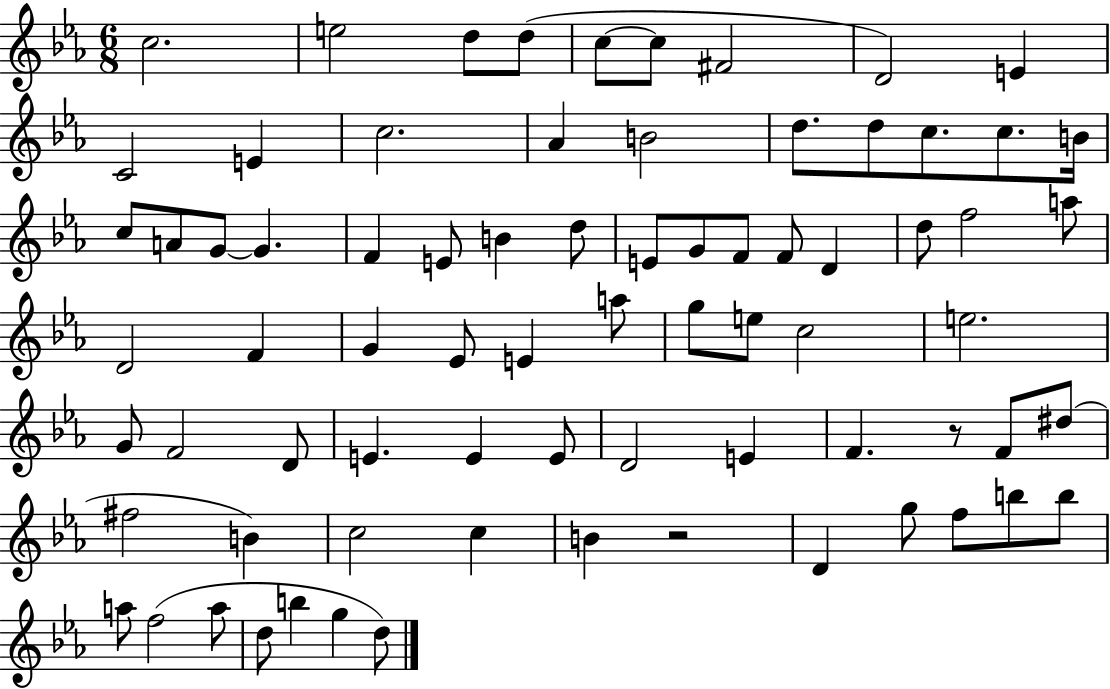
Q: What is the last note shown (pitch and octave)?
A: D5